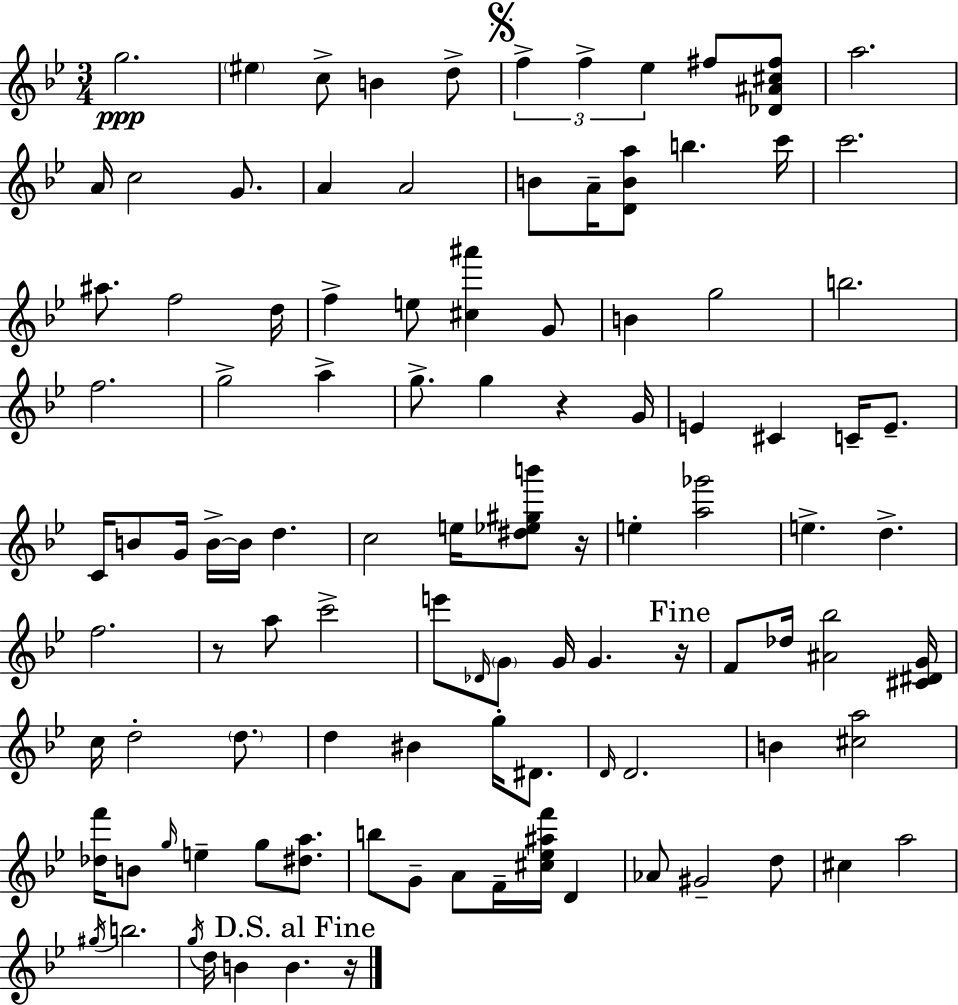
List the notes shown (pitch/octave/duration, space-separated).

G5/h. E#5/q C5/e B4/q D5/e 3(F5/q F5/q Eb5/q) F#5/e [Db4,A#4,C#5,F#5]/e A5/h. A4/s C5/h G4/e. A4/q A4/h B4/e A4/s [D4,B4,A5]/e B5/q. C6/s C6/h. A#5/e. F5/h D5/s F5/q E5/e [C#5,A#6]/q G4/e B4/q G5/h B5/h. F5/h. G5/h A5/q G5/e. G5/q R/q G4/s E4/q C#4/q C4/s E4/e. C4/s B4/e G4/s B4/s B4/s D5/q. C5/h E5/s [D#5,Eb5,G#5,B6]/e R/s E5/q [A5,Gb6]/h E5/q. D5/q. F5/h. R/e A5/e C6/h E6/e {Db4/s} G4/e G4/s G4/q. R/s F4/e Db5/s [A#4,Bb5]/h [C#4,D#4,G4]/s C5/s D5/h D5/e. D5/q B#4/q G5/s D#4/e. {D4/s} D4/h. B4/q [C#5,A5]/h [Db5,F6]/s B4/e {G5/s} E5/q G5/e [D#5,A5]/e. B5/e G4/e A4/e F4/s [C#5,Eb5,A#5,F6]/s D4/q Ab4/e G#4/h D5/e C#5/q A5/h {G#5/s} B5/h. {G5/s} D5/s B4/q B4/q. R/s